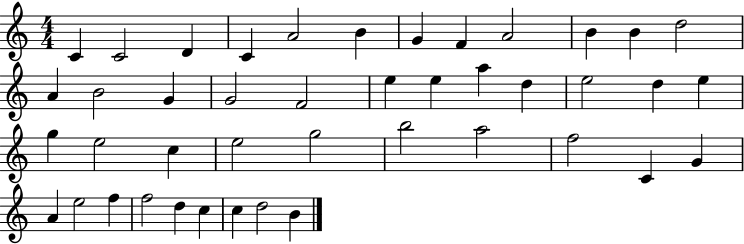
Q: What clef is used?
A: treble